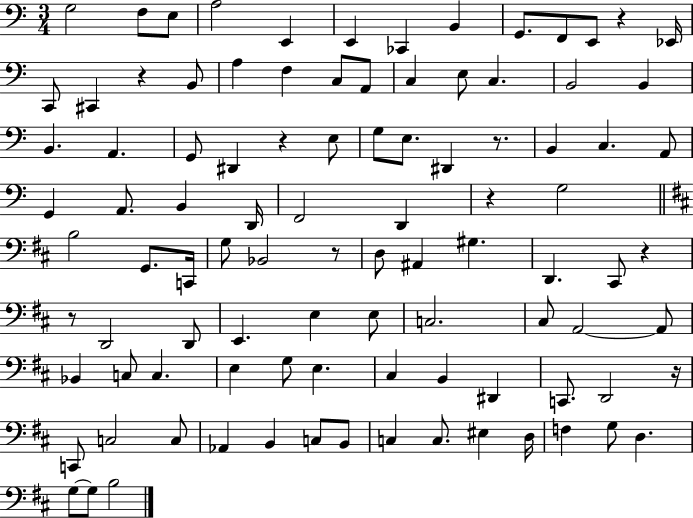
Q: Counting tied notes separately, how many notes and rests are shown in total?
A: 98